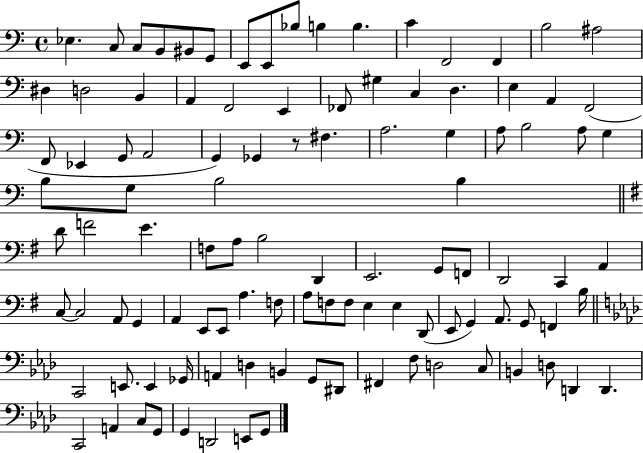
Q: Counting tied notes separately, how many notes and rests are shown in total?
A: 106